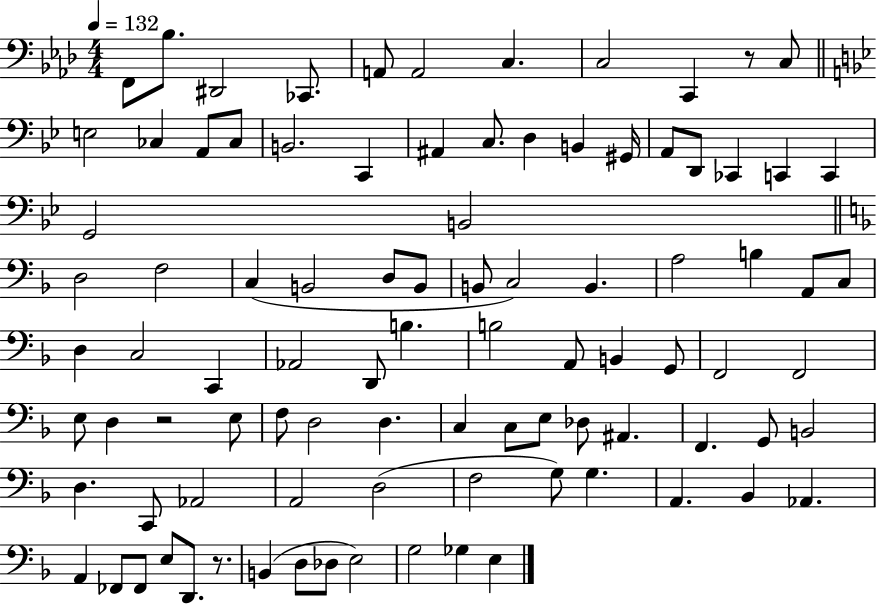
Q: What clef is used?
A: bass